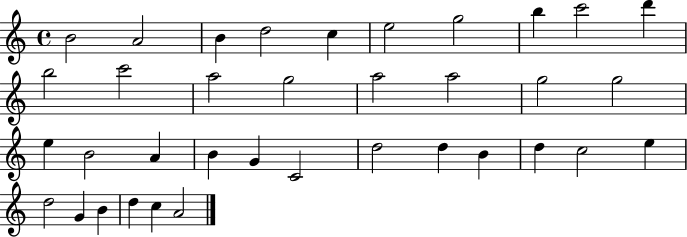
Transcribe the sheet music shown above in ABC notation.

X:1
T:
M:C
L:1/8
K:C
B4 A4 | B2 d4 c2 | e4 g4 | b2 c'4 d'2 |
b4 c'4 | a4 g4 | a4 a4 | g4 g4 |
e2 B4 A2 | B2 G2 C4 | d4 d2 B2 | d2 c4 e2 |
d4 G2 B2 | d2 c2 A4 |]